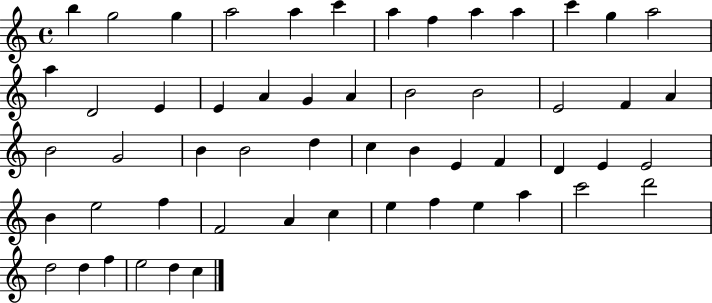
B5/q G5/h G5/q A5/h A5/q C6/q A5/q F5/q A5/q A5/q C6/q G5/q A5/h A5/q D4/h E4/q E4/q A4/q G4/q A4/q B4/h B4/h E4/h F4/q A4/q B4/h G4/h B4/q B4/h D5/q C5/q B4/q E4/q F4/q D4/q E4/q E4/h B4/q E5/h F5/q F4/h A4/q C5/q E5/q F5/q E5/q A5/q C6/h D6/h D5/h D5/q F5/q E5/h D5/q C5/q